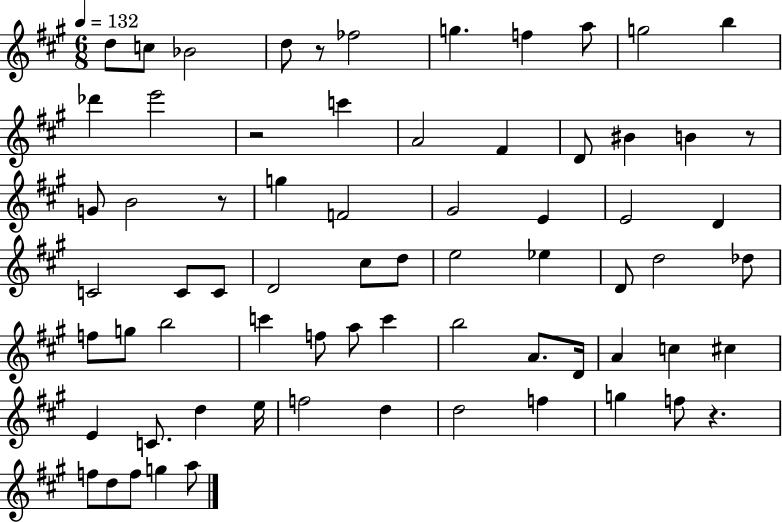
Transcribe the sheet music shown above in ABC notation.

X:1
T:
M:6/8
L:1/8
Q:1/4=132
K:A
d =c _B4 | d z _f4 | =g3 =f2 a | =g4 b2 |
_d'2 e'4 | z4 =c'2 | A4 F2 | D ^B2 =B2 z |
=G B4 z | =g2 =F4 | G4 E2 | E4 D2 |
=C4 =C =C | D4 c d | e4 _e2 | D d4 _d |
=f =g b4 | =c'2 =f a =c'2 | b4 A3/2 D/2 | A2 =c2 ^c2 |
E2 =C3/2 d2 e/2 | =f4 d2 | d4 =f2 | =g2 =f z3 |
=f d =f =g2 a |]